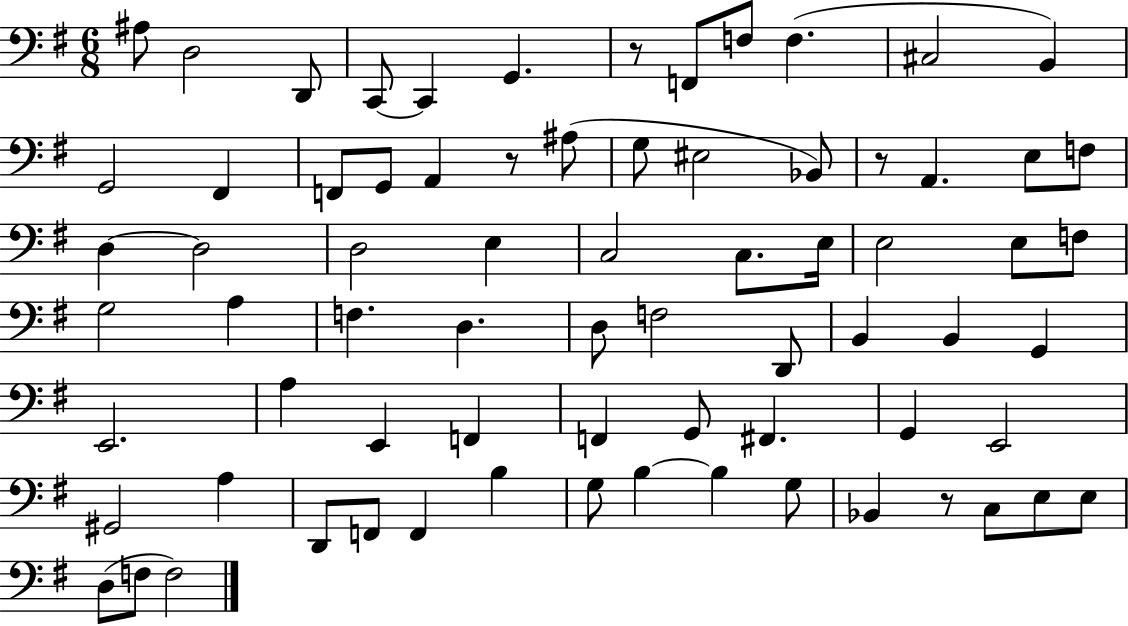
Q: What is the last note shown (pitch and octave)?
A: F3